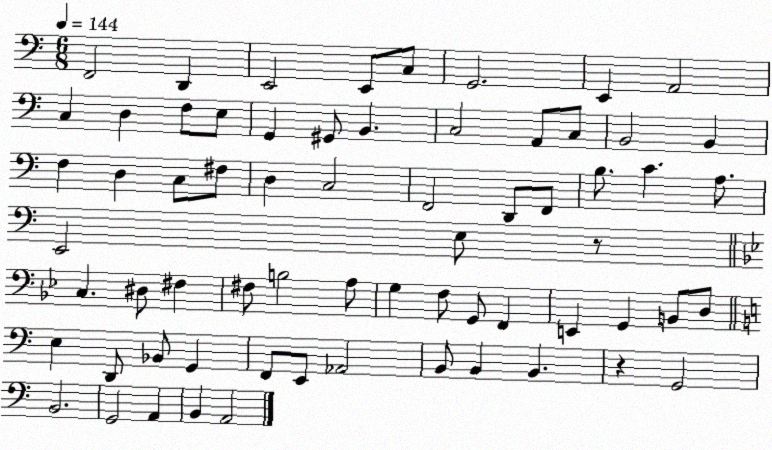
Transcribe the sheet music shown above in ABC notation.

X:1
T:
M:6/8
L:1/8
Q:1/4=144
K:C clef=bass
F,,4 D,,2 | E,,4 E,, C, | G,,6 | E,,2 A,,4 |
C,2 D,2 F, E, | G,,2 ^G,, B,,3 | C,4 A,, C, | B,,4 B,,2 |
F,2 D,2 C, ^F, | D,2 C,4 | F,,4 D,, F,, | B,3/2 C3 A,3/2 |
E,,4 E, z ||
K:Gm clef=bass
C,3 ^D, ^F,2 | ^F, =B,4 A, | G,2 F, G,, F,,2 | =E,,2 G,,2 =B,, D, ||
K:C clef=bass
E,2 D,, _B,, G,,2 | F,, E,, _A,,4 | B,, B,,2 B,,3 | z2 G,,4 |
B,,6 | G,,4 A,,2 | B,,2 A,,4 |]